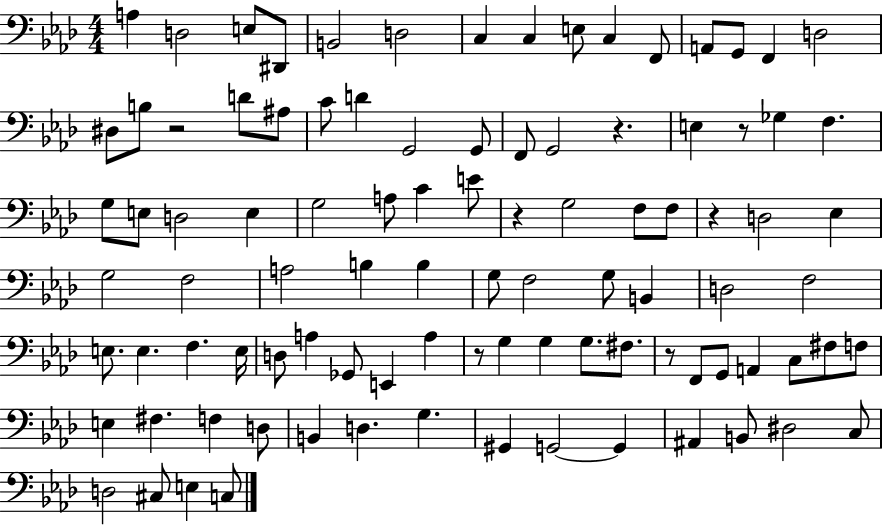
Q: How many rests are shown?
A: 7